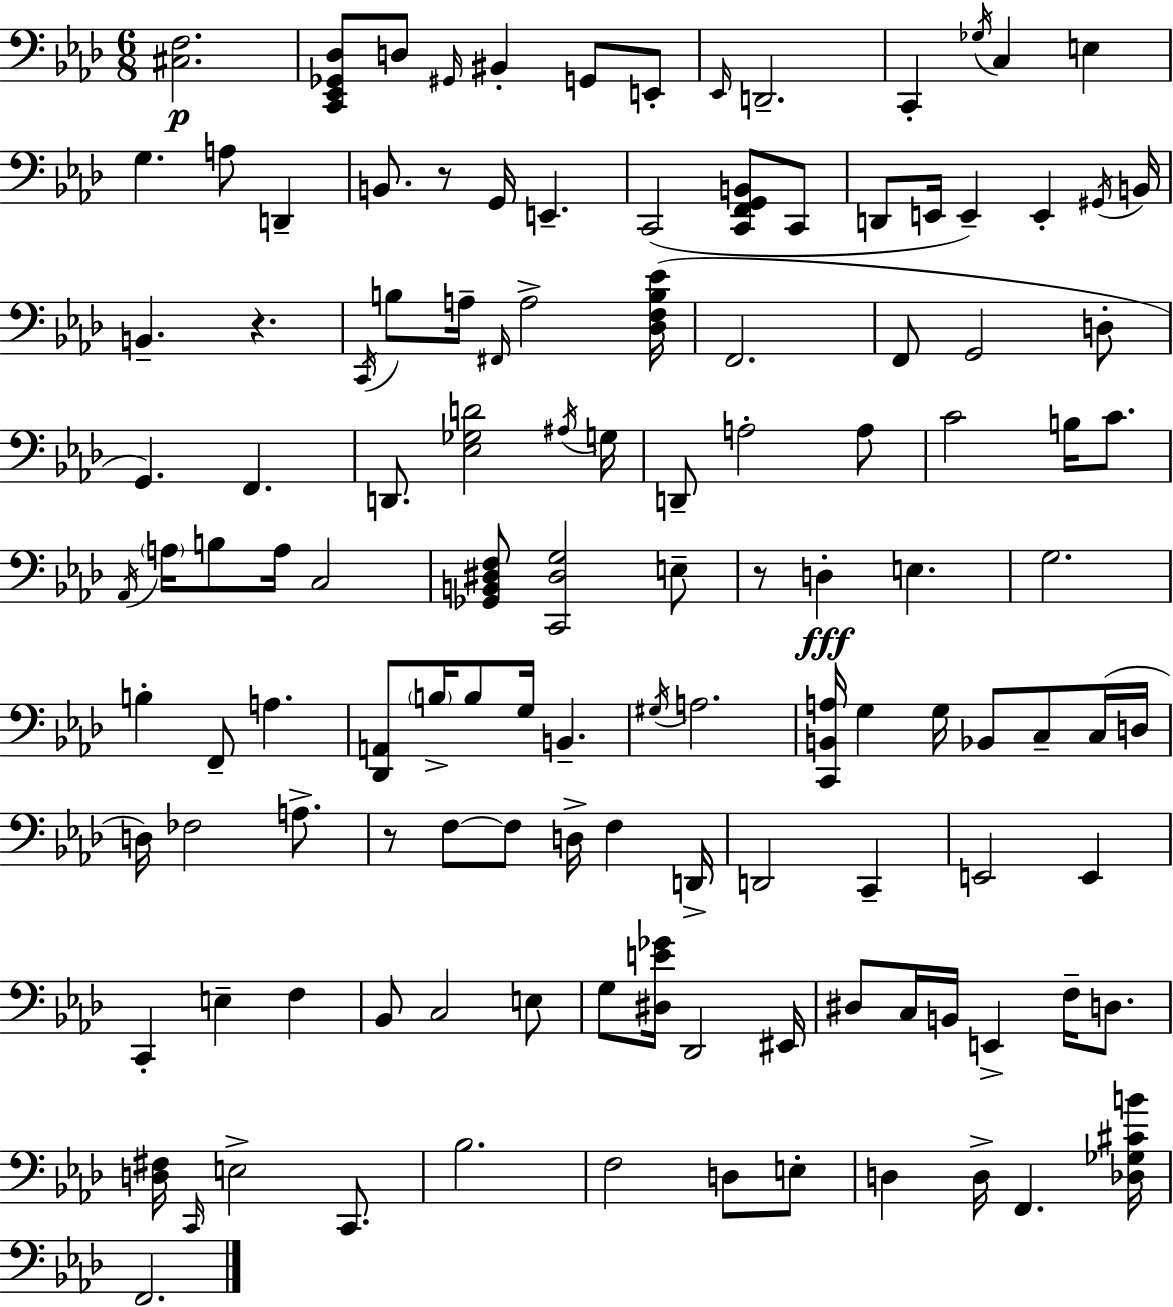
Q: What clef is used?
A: bass